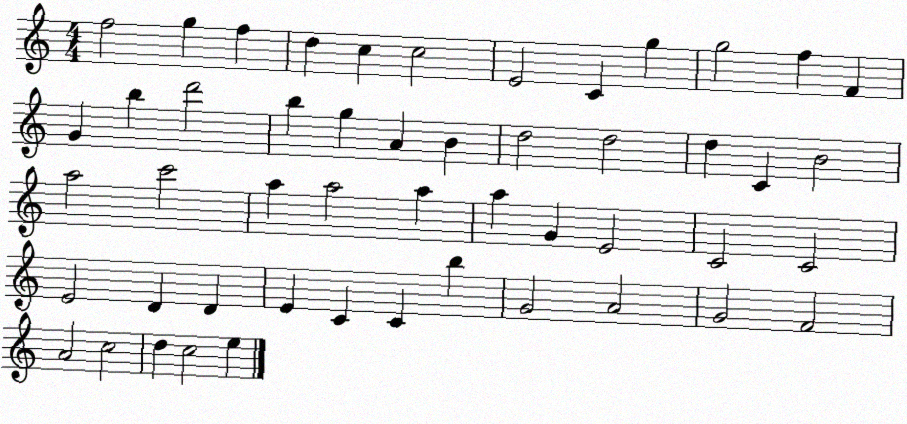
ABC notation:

X:1
T:
M:4/4
L:1/8
K:C
f4 g2 f2 | d2 c2 c4 | E4 C2 g2 | g4 f2 F2 |
G2 b2 d'4 | b2 g2 A2 B2 | d4 d4 | d2 C2 B4 |
a4 c'4 | a2 a4 a2 | a2 G2 E4 | C4 C4 |
E4 D2 D2 | E2 C2 C2 b2 | G4 A4 | G4 F4 |
A4 c4 | d2 c4 e2 |]